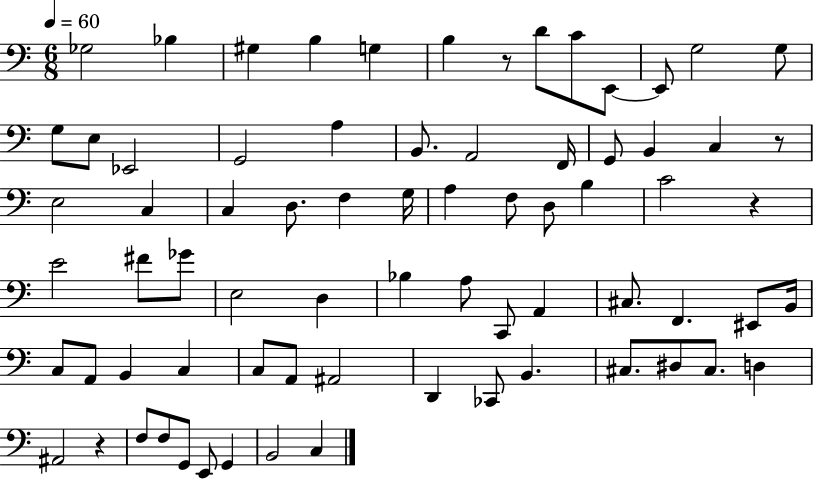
Gb3/h Bb3/q G#3/q B3/q G3/q B3/q R/e D4/e C4/e E2/e E2/e G3/h G3/e G3/e E3/e Eb2/h G2/h A3/q B2/e. A2/h F2/s G2/e B2/q C3/q R/e E3/h C3/q C3/q D3/e. F3/q G3/s A3/q F3/e D3/e B3/q C4/h R/q E4/h F#4/e Gb4/e E3/h D3/q Bb3/q A3/e C2/e A2/q C#3/e. F2/q. E#2/e B2/s C3/e A2/e B2/q C3/q C3/e A2/e A#2/h D2/q Cb2/e B2/q. C#3/e. D#3/e C#3/e. D3/q A#2/h R/q F3/e F3/e G2/e E2/e G2/q B2/h C3/q